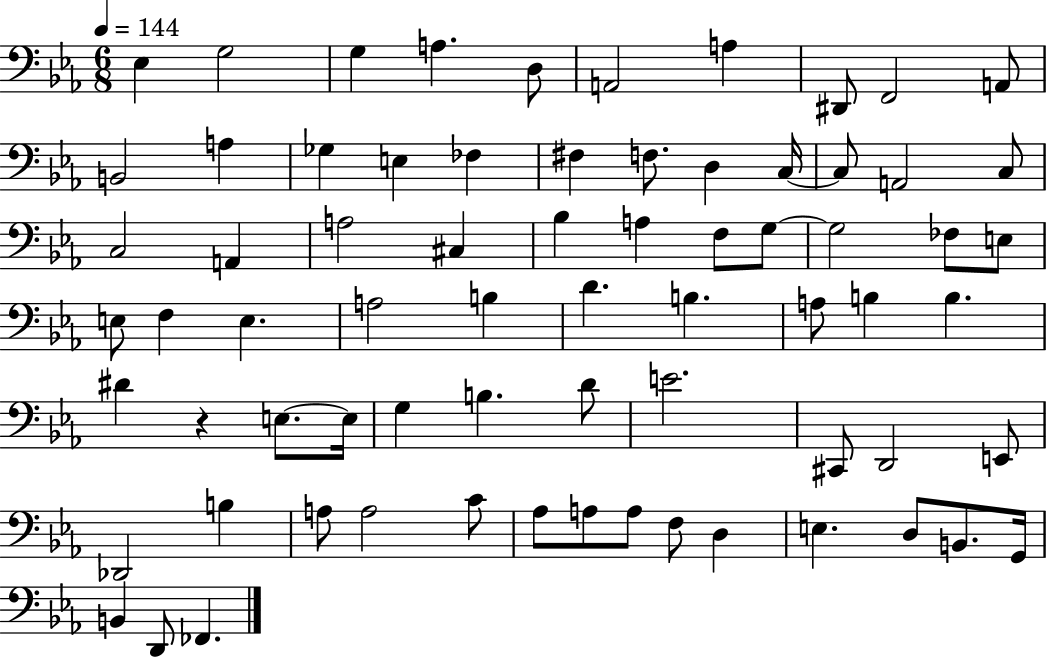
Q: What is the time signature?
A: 6/8